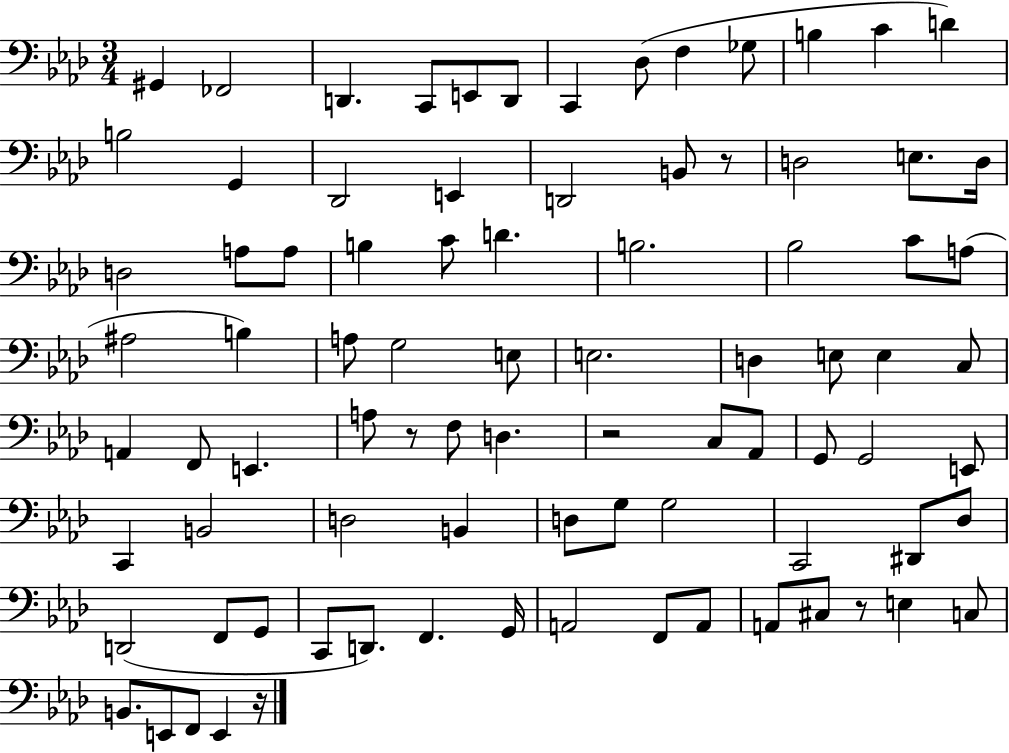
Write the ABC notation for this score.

X:1
T:
M:3/4
L:1/8
K:Ab clef=bass
^G,,2 _F,,4 | =D,,3 C,, =E,, =D,, | C,,2 (D, F,2 _G, | =B,2 C2 =D2) |
=B,4 G,,2 | D,,4 =E,,2 | =D,,4 =B,, z | =D,4 =E,3/2 =D,/2 |
=D,4 =A, =A, | =B,2 C =D3 | =B,6 | B,4 C (=A, |
^A,4 =B,2) | =A, G,4 =E, | =E,6 | =D,2 =E, =E,2 C, |
=A,,2 F,, =E,,3 | =A, z F, =D,3 | z4 C, A,, | G,, G,,4 =E,, |
C,,2 =B,,4 | =D,4 =B,,2 | =D, G, G,4 | C,,4 ^D,, _D, |
(=D,,4 F,, G,, | C,, =D,,3/2) F,,3 G,,/2 | =A,,4 F,, =A,, | =A,, ^C, z =E,2 =C, |
=B,,3/2 =E,, F,, =E,,2 z/2 |]